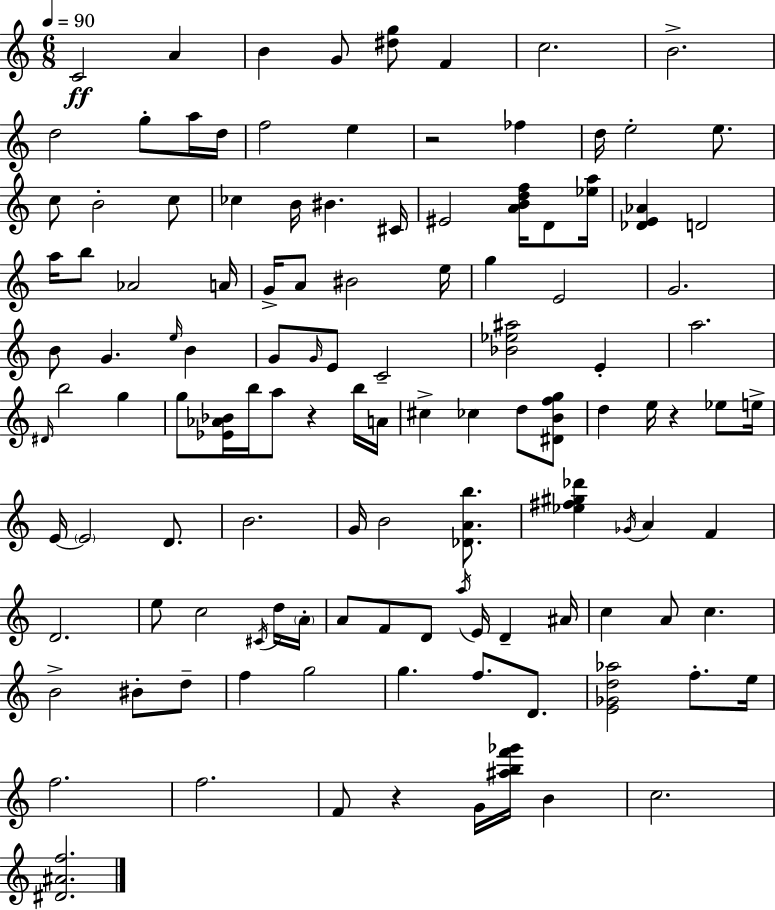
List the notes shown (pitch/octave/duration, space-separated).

C4/h A4/q B4/q G4/e [D#5,G5]/e F4/q C5/h. B4/h. D5/h G5/e A5/s D5/s F5/h E5/q R/h Fb5/q D5/s E5/h E5/e. C5/e B4/h C5/e Cb5/q B4/s B#4/q. C#4/s E#4/h [A4,B4,D5,F5]/s D4/e [Eb5,A5]/s [Db4,E4,Ab4]/q D4/h A5/s B5/e Ab4/h A4/s G4/s A4/e B#4/h E5/s G5/q E4/h G4/h. B4/e G4/q. {E5/s} B4/q G4/e {G4/s} E4/e C4/h [Bb4,Eb5,A#5]/h E4/q A5/h. {D#4/s} B5/h G5/q G5/e [Eb4,Ab4,Bb4]/s B5/s A5/e R/q B5/s A4/s C#5/q Cb5/q D5/e [D#4,B4,F5,G5]/e D5/q E5/s R/q Eb5/e E5/s E4/s E4/h D4/e. B4/h. G4/s B4/h [Db4,A4,B5]/e. [Eb5,F#5,G#5,Db6]/q {Gb4/s} A4/q F4/q D4/h. E5/e C5/h {C#4/s} D5/s A4/s A4/e F4/e D4/e {A5/s} E4/s D4/q A#4/s C5/q A4/e C5/q. B4/h B#4/e D5/e F5/q G5/h G5/q. F5/e. D4/e. [E4,Gb4,D5,Ab5]/h F5/e. E5/s F5/h. F5/h. F4/e R/q G4/s [A#5,B5,F6,Gb6]/s B4/q C5/h. [D#4,A#4,F5]/h.